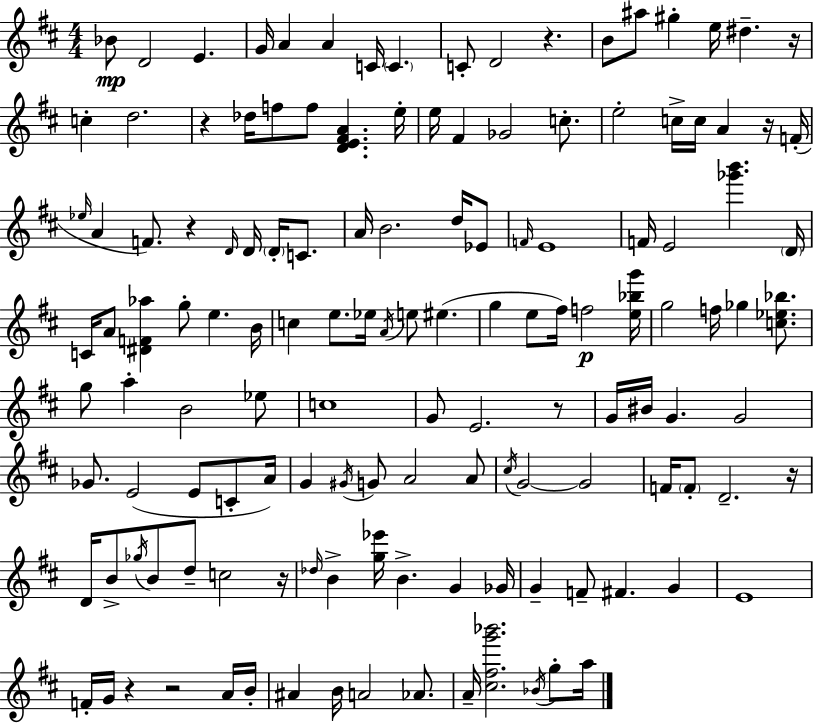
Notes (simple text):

Bb4/e D4/h E4/q. G4/s A4/q A4/q C4/s C4/q. C4/e D4/h R/q. B4/e A#5/e G#5/q E5/s D#5/q. R/s C5/q D5/h. R/q Db5/s F5/e F5/e [D4,E4,F#4,A4]/q. E5/s E5/s F#4/q Gb4/h C5/e. E5/h C5/s C5/s A4/q R/s F4/s {Eb5/s} A4/q F4/e. R/q {D4/s} D4/s D4/s C4/e. A4/s B4/h. D5/s Eb4/e {F4/s} E4/w F4/s E4/h [Gb6,B6]/q. D4/s C4/s A4/e [D#4,F4,Ab5]/q G5/e E5/q. B4/s C5/q E5/e. Eb5/s {A4/s} E5/e E#5/q. G5/q E5/e F#5/s F5/h [E5,Bb5,G6]/s G5/h F5/s Gb5/q [C5,Eb5,Bb5]/e. G5/e A5/q B4/h Eb5/e C5/w G4/e E4/h. R/e G4/s B#4/s G4/q. G4/h Gb4/e. E4/h E4/e C4/e A4/s G4/q {G#4/s} G4/e A4/h A4/e {C#5/s} G4/h G4/h F4/s F4/e D4/h. R/s D4/s B4/e {Gb5/s} B4/e D5/e C5/h R/s {Db5/s} B4/q [G5,Eb6]/s B4/q. G4/q Gb4/s G4/q F4/e F#4/q. G4/q E4/w F4/s G4/s R/q R/h A4/s B4/s A#4/q B4/s A4/h Ab4/e. A4/s [C#5,F#5,G6,Bb6]/h. {Bb4/s} G5/e A5/s